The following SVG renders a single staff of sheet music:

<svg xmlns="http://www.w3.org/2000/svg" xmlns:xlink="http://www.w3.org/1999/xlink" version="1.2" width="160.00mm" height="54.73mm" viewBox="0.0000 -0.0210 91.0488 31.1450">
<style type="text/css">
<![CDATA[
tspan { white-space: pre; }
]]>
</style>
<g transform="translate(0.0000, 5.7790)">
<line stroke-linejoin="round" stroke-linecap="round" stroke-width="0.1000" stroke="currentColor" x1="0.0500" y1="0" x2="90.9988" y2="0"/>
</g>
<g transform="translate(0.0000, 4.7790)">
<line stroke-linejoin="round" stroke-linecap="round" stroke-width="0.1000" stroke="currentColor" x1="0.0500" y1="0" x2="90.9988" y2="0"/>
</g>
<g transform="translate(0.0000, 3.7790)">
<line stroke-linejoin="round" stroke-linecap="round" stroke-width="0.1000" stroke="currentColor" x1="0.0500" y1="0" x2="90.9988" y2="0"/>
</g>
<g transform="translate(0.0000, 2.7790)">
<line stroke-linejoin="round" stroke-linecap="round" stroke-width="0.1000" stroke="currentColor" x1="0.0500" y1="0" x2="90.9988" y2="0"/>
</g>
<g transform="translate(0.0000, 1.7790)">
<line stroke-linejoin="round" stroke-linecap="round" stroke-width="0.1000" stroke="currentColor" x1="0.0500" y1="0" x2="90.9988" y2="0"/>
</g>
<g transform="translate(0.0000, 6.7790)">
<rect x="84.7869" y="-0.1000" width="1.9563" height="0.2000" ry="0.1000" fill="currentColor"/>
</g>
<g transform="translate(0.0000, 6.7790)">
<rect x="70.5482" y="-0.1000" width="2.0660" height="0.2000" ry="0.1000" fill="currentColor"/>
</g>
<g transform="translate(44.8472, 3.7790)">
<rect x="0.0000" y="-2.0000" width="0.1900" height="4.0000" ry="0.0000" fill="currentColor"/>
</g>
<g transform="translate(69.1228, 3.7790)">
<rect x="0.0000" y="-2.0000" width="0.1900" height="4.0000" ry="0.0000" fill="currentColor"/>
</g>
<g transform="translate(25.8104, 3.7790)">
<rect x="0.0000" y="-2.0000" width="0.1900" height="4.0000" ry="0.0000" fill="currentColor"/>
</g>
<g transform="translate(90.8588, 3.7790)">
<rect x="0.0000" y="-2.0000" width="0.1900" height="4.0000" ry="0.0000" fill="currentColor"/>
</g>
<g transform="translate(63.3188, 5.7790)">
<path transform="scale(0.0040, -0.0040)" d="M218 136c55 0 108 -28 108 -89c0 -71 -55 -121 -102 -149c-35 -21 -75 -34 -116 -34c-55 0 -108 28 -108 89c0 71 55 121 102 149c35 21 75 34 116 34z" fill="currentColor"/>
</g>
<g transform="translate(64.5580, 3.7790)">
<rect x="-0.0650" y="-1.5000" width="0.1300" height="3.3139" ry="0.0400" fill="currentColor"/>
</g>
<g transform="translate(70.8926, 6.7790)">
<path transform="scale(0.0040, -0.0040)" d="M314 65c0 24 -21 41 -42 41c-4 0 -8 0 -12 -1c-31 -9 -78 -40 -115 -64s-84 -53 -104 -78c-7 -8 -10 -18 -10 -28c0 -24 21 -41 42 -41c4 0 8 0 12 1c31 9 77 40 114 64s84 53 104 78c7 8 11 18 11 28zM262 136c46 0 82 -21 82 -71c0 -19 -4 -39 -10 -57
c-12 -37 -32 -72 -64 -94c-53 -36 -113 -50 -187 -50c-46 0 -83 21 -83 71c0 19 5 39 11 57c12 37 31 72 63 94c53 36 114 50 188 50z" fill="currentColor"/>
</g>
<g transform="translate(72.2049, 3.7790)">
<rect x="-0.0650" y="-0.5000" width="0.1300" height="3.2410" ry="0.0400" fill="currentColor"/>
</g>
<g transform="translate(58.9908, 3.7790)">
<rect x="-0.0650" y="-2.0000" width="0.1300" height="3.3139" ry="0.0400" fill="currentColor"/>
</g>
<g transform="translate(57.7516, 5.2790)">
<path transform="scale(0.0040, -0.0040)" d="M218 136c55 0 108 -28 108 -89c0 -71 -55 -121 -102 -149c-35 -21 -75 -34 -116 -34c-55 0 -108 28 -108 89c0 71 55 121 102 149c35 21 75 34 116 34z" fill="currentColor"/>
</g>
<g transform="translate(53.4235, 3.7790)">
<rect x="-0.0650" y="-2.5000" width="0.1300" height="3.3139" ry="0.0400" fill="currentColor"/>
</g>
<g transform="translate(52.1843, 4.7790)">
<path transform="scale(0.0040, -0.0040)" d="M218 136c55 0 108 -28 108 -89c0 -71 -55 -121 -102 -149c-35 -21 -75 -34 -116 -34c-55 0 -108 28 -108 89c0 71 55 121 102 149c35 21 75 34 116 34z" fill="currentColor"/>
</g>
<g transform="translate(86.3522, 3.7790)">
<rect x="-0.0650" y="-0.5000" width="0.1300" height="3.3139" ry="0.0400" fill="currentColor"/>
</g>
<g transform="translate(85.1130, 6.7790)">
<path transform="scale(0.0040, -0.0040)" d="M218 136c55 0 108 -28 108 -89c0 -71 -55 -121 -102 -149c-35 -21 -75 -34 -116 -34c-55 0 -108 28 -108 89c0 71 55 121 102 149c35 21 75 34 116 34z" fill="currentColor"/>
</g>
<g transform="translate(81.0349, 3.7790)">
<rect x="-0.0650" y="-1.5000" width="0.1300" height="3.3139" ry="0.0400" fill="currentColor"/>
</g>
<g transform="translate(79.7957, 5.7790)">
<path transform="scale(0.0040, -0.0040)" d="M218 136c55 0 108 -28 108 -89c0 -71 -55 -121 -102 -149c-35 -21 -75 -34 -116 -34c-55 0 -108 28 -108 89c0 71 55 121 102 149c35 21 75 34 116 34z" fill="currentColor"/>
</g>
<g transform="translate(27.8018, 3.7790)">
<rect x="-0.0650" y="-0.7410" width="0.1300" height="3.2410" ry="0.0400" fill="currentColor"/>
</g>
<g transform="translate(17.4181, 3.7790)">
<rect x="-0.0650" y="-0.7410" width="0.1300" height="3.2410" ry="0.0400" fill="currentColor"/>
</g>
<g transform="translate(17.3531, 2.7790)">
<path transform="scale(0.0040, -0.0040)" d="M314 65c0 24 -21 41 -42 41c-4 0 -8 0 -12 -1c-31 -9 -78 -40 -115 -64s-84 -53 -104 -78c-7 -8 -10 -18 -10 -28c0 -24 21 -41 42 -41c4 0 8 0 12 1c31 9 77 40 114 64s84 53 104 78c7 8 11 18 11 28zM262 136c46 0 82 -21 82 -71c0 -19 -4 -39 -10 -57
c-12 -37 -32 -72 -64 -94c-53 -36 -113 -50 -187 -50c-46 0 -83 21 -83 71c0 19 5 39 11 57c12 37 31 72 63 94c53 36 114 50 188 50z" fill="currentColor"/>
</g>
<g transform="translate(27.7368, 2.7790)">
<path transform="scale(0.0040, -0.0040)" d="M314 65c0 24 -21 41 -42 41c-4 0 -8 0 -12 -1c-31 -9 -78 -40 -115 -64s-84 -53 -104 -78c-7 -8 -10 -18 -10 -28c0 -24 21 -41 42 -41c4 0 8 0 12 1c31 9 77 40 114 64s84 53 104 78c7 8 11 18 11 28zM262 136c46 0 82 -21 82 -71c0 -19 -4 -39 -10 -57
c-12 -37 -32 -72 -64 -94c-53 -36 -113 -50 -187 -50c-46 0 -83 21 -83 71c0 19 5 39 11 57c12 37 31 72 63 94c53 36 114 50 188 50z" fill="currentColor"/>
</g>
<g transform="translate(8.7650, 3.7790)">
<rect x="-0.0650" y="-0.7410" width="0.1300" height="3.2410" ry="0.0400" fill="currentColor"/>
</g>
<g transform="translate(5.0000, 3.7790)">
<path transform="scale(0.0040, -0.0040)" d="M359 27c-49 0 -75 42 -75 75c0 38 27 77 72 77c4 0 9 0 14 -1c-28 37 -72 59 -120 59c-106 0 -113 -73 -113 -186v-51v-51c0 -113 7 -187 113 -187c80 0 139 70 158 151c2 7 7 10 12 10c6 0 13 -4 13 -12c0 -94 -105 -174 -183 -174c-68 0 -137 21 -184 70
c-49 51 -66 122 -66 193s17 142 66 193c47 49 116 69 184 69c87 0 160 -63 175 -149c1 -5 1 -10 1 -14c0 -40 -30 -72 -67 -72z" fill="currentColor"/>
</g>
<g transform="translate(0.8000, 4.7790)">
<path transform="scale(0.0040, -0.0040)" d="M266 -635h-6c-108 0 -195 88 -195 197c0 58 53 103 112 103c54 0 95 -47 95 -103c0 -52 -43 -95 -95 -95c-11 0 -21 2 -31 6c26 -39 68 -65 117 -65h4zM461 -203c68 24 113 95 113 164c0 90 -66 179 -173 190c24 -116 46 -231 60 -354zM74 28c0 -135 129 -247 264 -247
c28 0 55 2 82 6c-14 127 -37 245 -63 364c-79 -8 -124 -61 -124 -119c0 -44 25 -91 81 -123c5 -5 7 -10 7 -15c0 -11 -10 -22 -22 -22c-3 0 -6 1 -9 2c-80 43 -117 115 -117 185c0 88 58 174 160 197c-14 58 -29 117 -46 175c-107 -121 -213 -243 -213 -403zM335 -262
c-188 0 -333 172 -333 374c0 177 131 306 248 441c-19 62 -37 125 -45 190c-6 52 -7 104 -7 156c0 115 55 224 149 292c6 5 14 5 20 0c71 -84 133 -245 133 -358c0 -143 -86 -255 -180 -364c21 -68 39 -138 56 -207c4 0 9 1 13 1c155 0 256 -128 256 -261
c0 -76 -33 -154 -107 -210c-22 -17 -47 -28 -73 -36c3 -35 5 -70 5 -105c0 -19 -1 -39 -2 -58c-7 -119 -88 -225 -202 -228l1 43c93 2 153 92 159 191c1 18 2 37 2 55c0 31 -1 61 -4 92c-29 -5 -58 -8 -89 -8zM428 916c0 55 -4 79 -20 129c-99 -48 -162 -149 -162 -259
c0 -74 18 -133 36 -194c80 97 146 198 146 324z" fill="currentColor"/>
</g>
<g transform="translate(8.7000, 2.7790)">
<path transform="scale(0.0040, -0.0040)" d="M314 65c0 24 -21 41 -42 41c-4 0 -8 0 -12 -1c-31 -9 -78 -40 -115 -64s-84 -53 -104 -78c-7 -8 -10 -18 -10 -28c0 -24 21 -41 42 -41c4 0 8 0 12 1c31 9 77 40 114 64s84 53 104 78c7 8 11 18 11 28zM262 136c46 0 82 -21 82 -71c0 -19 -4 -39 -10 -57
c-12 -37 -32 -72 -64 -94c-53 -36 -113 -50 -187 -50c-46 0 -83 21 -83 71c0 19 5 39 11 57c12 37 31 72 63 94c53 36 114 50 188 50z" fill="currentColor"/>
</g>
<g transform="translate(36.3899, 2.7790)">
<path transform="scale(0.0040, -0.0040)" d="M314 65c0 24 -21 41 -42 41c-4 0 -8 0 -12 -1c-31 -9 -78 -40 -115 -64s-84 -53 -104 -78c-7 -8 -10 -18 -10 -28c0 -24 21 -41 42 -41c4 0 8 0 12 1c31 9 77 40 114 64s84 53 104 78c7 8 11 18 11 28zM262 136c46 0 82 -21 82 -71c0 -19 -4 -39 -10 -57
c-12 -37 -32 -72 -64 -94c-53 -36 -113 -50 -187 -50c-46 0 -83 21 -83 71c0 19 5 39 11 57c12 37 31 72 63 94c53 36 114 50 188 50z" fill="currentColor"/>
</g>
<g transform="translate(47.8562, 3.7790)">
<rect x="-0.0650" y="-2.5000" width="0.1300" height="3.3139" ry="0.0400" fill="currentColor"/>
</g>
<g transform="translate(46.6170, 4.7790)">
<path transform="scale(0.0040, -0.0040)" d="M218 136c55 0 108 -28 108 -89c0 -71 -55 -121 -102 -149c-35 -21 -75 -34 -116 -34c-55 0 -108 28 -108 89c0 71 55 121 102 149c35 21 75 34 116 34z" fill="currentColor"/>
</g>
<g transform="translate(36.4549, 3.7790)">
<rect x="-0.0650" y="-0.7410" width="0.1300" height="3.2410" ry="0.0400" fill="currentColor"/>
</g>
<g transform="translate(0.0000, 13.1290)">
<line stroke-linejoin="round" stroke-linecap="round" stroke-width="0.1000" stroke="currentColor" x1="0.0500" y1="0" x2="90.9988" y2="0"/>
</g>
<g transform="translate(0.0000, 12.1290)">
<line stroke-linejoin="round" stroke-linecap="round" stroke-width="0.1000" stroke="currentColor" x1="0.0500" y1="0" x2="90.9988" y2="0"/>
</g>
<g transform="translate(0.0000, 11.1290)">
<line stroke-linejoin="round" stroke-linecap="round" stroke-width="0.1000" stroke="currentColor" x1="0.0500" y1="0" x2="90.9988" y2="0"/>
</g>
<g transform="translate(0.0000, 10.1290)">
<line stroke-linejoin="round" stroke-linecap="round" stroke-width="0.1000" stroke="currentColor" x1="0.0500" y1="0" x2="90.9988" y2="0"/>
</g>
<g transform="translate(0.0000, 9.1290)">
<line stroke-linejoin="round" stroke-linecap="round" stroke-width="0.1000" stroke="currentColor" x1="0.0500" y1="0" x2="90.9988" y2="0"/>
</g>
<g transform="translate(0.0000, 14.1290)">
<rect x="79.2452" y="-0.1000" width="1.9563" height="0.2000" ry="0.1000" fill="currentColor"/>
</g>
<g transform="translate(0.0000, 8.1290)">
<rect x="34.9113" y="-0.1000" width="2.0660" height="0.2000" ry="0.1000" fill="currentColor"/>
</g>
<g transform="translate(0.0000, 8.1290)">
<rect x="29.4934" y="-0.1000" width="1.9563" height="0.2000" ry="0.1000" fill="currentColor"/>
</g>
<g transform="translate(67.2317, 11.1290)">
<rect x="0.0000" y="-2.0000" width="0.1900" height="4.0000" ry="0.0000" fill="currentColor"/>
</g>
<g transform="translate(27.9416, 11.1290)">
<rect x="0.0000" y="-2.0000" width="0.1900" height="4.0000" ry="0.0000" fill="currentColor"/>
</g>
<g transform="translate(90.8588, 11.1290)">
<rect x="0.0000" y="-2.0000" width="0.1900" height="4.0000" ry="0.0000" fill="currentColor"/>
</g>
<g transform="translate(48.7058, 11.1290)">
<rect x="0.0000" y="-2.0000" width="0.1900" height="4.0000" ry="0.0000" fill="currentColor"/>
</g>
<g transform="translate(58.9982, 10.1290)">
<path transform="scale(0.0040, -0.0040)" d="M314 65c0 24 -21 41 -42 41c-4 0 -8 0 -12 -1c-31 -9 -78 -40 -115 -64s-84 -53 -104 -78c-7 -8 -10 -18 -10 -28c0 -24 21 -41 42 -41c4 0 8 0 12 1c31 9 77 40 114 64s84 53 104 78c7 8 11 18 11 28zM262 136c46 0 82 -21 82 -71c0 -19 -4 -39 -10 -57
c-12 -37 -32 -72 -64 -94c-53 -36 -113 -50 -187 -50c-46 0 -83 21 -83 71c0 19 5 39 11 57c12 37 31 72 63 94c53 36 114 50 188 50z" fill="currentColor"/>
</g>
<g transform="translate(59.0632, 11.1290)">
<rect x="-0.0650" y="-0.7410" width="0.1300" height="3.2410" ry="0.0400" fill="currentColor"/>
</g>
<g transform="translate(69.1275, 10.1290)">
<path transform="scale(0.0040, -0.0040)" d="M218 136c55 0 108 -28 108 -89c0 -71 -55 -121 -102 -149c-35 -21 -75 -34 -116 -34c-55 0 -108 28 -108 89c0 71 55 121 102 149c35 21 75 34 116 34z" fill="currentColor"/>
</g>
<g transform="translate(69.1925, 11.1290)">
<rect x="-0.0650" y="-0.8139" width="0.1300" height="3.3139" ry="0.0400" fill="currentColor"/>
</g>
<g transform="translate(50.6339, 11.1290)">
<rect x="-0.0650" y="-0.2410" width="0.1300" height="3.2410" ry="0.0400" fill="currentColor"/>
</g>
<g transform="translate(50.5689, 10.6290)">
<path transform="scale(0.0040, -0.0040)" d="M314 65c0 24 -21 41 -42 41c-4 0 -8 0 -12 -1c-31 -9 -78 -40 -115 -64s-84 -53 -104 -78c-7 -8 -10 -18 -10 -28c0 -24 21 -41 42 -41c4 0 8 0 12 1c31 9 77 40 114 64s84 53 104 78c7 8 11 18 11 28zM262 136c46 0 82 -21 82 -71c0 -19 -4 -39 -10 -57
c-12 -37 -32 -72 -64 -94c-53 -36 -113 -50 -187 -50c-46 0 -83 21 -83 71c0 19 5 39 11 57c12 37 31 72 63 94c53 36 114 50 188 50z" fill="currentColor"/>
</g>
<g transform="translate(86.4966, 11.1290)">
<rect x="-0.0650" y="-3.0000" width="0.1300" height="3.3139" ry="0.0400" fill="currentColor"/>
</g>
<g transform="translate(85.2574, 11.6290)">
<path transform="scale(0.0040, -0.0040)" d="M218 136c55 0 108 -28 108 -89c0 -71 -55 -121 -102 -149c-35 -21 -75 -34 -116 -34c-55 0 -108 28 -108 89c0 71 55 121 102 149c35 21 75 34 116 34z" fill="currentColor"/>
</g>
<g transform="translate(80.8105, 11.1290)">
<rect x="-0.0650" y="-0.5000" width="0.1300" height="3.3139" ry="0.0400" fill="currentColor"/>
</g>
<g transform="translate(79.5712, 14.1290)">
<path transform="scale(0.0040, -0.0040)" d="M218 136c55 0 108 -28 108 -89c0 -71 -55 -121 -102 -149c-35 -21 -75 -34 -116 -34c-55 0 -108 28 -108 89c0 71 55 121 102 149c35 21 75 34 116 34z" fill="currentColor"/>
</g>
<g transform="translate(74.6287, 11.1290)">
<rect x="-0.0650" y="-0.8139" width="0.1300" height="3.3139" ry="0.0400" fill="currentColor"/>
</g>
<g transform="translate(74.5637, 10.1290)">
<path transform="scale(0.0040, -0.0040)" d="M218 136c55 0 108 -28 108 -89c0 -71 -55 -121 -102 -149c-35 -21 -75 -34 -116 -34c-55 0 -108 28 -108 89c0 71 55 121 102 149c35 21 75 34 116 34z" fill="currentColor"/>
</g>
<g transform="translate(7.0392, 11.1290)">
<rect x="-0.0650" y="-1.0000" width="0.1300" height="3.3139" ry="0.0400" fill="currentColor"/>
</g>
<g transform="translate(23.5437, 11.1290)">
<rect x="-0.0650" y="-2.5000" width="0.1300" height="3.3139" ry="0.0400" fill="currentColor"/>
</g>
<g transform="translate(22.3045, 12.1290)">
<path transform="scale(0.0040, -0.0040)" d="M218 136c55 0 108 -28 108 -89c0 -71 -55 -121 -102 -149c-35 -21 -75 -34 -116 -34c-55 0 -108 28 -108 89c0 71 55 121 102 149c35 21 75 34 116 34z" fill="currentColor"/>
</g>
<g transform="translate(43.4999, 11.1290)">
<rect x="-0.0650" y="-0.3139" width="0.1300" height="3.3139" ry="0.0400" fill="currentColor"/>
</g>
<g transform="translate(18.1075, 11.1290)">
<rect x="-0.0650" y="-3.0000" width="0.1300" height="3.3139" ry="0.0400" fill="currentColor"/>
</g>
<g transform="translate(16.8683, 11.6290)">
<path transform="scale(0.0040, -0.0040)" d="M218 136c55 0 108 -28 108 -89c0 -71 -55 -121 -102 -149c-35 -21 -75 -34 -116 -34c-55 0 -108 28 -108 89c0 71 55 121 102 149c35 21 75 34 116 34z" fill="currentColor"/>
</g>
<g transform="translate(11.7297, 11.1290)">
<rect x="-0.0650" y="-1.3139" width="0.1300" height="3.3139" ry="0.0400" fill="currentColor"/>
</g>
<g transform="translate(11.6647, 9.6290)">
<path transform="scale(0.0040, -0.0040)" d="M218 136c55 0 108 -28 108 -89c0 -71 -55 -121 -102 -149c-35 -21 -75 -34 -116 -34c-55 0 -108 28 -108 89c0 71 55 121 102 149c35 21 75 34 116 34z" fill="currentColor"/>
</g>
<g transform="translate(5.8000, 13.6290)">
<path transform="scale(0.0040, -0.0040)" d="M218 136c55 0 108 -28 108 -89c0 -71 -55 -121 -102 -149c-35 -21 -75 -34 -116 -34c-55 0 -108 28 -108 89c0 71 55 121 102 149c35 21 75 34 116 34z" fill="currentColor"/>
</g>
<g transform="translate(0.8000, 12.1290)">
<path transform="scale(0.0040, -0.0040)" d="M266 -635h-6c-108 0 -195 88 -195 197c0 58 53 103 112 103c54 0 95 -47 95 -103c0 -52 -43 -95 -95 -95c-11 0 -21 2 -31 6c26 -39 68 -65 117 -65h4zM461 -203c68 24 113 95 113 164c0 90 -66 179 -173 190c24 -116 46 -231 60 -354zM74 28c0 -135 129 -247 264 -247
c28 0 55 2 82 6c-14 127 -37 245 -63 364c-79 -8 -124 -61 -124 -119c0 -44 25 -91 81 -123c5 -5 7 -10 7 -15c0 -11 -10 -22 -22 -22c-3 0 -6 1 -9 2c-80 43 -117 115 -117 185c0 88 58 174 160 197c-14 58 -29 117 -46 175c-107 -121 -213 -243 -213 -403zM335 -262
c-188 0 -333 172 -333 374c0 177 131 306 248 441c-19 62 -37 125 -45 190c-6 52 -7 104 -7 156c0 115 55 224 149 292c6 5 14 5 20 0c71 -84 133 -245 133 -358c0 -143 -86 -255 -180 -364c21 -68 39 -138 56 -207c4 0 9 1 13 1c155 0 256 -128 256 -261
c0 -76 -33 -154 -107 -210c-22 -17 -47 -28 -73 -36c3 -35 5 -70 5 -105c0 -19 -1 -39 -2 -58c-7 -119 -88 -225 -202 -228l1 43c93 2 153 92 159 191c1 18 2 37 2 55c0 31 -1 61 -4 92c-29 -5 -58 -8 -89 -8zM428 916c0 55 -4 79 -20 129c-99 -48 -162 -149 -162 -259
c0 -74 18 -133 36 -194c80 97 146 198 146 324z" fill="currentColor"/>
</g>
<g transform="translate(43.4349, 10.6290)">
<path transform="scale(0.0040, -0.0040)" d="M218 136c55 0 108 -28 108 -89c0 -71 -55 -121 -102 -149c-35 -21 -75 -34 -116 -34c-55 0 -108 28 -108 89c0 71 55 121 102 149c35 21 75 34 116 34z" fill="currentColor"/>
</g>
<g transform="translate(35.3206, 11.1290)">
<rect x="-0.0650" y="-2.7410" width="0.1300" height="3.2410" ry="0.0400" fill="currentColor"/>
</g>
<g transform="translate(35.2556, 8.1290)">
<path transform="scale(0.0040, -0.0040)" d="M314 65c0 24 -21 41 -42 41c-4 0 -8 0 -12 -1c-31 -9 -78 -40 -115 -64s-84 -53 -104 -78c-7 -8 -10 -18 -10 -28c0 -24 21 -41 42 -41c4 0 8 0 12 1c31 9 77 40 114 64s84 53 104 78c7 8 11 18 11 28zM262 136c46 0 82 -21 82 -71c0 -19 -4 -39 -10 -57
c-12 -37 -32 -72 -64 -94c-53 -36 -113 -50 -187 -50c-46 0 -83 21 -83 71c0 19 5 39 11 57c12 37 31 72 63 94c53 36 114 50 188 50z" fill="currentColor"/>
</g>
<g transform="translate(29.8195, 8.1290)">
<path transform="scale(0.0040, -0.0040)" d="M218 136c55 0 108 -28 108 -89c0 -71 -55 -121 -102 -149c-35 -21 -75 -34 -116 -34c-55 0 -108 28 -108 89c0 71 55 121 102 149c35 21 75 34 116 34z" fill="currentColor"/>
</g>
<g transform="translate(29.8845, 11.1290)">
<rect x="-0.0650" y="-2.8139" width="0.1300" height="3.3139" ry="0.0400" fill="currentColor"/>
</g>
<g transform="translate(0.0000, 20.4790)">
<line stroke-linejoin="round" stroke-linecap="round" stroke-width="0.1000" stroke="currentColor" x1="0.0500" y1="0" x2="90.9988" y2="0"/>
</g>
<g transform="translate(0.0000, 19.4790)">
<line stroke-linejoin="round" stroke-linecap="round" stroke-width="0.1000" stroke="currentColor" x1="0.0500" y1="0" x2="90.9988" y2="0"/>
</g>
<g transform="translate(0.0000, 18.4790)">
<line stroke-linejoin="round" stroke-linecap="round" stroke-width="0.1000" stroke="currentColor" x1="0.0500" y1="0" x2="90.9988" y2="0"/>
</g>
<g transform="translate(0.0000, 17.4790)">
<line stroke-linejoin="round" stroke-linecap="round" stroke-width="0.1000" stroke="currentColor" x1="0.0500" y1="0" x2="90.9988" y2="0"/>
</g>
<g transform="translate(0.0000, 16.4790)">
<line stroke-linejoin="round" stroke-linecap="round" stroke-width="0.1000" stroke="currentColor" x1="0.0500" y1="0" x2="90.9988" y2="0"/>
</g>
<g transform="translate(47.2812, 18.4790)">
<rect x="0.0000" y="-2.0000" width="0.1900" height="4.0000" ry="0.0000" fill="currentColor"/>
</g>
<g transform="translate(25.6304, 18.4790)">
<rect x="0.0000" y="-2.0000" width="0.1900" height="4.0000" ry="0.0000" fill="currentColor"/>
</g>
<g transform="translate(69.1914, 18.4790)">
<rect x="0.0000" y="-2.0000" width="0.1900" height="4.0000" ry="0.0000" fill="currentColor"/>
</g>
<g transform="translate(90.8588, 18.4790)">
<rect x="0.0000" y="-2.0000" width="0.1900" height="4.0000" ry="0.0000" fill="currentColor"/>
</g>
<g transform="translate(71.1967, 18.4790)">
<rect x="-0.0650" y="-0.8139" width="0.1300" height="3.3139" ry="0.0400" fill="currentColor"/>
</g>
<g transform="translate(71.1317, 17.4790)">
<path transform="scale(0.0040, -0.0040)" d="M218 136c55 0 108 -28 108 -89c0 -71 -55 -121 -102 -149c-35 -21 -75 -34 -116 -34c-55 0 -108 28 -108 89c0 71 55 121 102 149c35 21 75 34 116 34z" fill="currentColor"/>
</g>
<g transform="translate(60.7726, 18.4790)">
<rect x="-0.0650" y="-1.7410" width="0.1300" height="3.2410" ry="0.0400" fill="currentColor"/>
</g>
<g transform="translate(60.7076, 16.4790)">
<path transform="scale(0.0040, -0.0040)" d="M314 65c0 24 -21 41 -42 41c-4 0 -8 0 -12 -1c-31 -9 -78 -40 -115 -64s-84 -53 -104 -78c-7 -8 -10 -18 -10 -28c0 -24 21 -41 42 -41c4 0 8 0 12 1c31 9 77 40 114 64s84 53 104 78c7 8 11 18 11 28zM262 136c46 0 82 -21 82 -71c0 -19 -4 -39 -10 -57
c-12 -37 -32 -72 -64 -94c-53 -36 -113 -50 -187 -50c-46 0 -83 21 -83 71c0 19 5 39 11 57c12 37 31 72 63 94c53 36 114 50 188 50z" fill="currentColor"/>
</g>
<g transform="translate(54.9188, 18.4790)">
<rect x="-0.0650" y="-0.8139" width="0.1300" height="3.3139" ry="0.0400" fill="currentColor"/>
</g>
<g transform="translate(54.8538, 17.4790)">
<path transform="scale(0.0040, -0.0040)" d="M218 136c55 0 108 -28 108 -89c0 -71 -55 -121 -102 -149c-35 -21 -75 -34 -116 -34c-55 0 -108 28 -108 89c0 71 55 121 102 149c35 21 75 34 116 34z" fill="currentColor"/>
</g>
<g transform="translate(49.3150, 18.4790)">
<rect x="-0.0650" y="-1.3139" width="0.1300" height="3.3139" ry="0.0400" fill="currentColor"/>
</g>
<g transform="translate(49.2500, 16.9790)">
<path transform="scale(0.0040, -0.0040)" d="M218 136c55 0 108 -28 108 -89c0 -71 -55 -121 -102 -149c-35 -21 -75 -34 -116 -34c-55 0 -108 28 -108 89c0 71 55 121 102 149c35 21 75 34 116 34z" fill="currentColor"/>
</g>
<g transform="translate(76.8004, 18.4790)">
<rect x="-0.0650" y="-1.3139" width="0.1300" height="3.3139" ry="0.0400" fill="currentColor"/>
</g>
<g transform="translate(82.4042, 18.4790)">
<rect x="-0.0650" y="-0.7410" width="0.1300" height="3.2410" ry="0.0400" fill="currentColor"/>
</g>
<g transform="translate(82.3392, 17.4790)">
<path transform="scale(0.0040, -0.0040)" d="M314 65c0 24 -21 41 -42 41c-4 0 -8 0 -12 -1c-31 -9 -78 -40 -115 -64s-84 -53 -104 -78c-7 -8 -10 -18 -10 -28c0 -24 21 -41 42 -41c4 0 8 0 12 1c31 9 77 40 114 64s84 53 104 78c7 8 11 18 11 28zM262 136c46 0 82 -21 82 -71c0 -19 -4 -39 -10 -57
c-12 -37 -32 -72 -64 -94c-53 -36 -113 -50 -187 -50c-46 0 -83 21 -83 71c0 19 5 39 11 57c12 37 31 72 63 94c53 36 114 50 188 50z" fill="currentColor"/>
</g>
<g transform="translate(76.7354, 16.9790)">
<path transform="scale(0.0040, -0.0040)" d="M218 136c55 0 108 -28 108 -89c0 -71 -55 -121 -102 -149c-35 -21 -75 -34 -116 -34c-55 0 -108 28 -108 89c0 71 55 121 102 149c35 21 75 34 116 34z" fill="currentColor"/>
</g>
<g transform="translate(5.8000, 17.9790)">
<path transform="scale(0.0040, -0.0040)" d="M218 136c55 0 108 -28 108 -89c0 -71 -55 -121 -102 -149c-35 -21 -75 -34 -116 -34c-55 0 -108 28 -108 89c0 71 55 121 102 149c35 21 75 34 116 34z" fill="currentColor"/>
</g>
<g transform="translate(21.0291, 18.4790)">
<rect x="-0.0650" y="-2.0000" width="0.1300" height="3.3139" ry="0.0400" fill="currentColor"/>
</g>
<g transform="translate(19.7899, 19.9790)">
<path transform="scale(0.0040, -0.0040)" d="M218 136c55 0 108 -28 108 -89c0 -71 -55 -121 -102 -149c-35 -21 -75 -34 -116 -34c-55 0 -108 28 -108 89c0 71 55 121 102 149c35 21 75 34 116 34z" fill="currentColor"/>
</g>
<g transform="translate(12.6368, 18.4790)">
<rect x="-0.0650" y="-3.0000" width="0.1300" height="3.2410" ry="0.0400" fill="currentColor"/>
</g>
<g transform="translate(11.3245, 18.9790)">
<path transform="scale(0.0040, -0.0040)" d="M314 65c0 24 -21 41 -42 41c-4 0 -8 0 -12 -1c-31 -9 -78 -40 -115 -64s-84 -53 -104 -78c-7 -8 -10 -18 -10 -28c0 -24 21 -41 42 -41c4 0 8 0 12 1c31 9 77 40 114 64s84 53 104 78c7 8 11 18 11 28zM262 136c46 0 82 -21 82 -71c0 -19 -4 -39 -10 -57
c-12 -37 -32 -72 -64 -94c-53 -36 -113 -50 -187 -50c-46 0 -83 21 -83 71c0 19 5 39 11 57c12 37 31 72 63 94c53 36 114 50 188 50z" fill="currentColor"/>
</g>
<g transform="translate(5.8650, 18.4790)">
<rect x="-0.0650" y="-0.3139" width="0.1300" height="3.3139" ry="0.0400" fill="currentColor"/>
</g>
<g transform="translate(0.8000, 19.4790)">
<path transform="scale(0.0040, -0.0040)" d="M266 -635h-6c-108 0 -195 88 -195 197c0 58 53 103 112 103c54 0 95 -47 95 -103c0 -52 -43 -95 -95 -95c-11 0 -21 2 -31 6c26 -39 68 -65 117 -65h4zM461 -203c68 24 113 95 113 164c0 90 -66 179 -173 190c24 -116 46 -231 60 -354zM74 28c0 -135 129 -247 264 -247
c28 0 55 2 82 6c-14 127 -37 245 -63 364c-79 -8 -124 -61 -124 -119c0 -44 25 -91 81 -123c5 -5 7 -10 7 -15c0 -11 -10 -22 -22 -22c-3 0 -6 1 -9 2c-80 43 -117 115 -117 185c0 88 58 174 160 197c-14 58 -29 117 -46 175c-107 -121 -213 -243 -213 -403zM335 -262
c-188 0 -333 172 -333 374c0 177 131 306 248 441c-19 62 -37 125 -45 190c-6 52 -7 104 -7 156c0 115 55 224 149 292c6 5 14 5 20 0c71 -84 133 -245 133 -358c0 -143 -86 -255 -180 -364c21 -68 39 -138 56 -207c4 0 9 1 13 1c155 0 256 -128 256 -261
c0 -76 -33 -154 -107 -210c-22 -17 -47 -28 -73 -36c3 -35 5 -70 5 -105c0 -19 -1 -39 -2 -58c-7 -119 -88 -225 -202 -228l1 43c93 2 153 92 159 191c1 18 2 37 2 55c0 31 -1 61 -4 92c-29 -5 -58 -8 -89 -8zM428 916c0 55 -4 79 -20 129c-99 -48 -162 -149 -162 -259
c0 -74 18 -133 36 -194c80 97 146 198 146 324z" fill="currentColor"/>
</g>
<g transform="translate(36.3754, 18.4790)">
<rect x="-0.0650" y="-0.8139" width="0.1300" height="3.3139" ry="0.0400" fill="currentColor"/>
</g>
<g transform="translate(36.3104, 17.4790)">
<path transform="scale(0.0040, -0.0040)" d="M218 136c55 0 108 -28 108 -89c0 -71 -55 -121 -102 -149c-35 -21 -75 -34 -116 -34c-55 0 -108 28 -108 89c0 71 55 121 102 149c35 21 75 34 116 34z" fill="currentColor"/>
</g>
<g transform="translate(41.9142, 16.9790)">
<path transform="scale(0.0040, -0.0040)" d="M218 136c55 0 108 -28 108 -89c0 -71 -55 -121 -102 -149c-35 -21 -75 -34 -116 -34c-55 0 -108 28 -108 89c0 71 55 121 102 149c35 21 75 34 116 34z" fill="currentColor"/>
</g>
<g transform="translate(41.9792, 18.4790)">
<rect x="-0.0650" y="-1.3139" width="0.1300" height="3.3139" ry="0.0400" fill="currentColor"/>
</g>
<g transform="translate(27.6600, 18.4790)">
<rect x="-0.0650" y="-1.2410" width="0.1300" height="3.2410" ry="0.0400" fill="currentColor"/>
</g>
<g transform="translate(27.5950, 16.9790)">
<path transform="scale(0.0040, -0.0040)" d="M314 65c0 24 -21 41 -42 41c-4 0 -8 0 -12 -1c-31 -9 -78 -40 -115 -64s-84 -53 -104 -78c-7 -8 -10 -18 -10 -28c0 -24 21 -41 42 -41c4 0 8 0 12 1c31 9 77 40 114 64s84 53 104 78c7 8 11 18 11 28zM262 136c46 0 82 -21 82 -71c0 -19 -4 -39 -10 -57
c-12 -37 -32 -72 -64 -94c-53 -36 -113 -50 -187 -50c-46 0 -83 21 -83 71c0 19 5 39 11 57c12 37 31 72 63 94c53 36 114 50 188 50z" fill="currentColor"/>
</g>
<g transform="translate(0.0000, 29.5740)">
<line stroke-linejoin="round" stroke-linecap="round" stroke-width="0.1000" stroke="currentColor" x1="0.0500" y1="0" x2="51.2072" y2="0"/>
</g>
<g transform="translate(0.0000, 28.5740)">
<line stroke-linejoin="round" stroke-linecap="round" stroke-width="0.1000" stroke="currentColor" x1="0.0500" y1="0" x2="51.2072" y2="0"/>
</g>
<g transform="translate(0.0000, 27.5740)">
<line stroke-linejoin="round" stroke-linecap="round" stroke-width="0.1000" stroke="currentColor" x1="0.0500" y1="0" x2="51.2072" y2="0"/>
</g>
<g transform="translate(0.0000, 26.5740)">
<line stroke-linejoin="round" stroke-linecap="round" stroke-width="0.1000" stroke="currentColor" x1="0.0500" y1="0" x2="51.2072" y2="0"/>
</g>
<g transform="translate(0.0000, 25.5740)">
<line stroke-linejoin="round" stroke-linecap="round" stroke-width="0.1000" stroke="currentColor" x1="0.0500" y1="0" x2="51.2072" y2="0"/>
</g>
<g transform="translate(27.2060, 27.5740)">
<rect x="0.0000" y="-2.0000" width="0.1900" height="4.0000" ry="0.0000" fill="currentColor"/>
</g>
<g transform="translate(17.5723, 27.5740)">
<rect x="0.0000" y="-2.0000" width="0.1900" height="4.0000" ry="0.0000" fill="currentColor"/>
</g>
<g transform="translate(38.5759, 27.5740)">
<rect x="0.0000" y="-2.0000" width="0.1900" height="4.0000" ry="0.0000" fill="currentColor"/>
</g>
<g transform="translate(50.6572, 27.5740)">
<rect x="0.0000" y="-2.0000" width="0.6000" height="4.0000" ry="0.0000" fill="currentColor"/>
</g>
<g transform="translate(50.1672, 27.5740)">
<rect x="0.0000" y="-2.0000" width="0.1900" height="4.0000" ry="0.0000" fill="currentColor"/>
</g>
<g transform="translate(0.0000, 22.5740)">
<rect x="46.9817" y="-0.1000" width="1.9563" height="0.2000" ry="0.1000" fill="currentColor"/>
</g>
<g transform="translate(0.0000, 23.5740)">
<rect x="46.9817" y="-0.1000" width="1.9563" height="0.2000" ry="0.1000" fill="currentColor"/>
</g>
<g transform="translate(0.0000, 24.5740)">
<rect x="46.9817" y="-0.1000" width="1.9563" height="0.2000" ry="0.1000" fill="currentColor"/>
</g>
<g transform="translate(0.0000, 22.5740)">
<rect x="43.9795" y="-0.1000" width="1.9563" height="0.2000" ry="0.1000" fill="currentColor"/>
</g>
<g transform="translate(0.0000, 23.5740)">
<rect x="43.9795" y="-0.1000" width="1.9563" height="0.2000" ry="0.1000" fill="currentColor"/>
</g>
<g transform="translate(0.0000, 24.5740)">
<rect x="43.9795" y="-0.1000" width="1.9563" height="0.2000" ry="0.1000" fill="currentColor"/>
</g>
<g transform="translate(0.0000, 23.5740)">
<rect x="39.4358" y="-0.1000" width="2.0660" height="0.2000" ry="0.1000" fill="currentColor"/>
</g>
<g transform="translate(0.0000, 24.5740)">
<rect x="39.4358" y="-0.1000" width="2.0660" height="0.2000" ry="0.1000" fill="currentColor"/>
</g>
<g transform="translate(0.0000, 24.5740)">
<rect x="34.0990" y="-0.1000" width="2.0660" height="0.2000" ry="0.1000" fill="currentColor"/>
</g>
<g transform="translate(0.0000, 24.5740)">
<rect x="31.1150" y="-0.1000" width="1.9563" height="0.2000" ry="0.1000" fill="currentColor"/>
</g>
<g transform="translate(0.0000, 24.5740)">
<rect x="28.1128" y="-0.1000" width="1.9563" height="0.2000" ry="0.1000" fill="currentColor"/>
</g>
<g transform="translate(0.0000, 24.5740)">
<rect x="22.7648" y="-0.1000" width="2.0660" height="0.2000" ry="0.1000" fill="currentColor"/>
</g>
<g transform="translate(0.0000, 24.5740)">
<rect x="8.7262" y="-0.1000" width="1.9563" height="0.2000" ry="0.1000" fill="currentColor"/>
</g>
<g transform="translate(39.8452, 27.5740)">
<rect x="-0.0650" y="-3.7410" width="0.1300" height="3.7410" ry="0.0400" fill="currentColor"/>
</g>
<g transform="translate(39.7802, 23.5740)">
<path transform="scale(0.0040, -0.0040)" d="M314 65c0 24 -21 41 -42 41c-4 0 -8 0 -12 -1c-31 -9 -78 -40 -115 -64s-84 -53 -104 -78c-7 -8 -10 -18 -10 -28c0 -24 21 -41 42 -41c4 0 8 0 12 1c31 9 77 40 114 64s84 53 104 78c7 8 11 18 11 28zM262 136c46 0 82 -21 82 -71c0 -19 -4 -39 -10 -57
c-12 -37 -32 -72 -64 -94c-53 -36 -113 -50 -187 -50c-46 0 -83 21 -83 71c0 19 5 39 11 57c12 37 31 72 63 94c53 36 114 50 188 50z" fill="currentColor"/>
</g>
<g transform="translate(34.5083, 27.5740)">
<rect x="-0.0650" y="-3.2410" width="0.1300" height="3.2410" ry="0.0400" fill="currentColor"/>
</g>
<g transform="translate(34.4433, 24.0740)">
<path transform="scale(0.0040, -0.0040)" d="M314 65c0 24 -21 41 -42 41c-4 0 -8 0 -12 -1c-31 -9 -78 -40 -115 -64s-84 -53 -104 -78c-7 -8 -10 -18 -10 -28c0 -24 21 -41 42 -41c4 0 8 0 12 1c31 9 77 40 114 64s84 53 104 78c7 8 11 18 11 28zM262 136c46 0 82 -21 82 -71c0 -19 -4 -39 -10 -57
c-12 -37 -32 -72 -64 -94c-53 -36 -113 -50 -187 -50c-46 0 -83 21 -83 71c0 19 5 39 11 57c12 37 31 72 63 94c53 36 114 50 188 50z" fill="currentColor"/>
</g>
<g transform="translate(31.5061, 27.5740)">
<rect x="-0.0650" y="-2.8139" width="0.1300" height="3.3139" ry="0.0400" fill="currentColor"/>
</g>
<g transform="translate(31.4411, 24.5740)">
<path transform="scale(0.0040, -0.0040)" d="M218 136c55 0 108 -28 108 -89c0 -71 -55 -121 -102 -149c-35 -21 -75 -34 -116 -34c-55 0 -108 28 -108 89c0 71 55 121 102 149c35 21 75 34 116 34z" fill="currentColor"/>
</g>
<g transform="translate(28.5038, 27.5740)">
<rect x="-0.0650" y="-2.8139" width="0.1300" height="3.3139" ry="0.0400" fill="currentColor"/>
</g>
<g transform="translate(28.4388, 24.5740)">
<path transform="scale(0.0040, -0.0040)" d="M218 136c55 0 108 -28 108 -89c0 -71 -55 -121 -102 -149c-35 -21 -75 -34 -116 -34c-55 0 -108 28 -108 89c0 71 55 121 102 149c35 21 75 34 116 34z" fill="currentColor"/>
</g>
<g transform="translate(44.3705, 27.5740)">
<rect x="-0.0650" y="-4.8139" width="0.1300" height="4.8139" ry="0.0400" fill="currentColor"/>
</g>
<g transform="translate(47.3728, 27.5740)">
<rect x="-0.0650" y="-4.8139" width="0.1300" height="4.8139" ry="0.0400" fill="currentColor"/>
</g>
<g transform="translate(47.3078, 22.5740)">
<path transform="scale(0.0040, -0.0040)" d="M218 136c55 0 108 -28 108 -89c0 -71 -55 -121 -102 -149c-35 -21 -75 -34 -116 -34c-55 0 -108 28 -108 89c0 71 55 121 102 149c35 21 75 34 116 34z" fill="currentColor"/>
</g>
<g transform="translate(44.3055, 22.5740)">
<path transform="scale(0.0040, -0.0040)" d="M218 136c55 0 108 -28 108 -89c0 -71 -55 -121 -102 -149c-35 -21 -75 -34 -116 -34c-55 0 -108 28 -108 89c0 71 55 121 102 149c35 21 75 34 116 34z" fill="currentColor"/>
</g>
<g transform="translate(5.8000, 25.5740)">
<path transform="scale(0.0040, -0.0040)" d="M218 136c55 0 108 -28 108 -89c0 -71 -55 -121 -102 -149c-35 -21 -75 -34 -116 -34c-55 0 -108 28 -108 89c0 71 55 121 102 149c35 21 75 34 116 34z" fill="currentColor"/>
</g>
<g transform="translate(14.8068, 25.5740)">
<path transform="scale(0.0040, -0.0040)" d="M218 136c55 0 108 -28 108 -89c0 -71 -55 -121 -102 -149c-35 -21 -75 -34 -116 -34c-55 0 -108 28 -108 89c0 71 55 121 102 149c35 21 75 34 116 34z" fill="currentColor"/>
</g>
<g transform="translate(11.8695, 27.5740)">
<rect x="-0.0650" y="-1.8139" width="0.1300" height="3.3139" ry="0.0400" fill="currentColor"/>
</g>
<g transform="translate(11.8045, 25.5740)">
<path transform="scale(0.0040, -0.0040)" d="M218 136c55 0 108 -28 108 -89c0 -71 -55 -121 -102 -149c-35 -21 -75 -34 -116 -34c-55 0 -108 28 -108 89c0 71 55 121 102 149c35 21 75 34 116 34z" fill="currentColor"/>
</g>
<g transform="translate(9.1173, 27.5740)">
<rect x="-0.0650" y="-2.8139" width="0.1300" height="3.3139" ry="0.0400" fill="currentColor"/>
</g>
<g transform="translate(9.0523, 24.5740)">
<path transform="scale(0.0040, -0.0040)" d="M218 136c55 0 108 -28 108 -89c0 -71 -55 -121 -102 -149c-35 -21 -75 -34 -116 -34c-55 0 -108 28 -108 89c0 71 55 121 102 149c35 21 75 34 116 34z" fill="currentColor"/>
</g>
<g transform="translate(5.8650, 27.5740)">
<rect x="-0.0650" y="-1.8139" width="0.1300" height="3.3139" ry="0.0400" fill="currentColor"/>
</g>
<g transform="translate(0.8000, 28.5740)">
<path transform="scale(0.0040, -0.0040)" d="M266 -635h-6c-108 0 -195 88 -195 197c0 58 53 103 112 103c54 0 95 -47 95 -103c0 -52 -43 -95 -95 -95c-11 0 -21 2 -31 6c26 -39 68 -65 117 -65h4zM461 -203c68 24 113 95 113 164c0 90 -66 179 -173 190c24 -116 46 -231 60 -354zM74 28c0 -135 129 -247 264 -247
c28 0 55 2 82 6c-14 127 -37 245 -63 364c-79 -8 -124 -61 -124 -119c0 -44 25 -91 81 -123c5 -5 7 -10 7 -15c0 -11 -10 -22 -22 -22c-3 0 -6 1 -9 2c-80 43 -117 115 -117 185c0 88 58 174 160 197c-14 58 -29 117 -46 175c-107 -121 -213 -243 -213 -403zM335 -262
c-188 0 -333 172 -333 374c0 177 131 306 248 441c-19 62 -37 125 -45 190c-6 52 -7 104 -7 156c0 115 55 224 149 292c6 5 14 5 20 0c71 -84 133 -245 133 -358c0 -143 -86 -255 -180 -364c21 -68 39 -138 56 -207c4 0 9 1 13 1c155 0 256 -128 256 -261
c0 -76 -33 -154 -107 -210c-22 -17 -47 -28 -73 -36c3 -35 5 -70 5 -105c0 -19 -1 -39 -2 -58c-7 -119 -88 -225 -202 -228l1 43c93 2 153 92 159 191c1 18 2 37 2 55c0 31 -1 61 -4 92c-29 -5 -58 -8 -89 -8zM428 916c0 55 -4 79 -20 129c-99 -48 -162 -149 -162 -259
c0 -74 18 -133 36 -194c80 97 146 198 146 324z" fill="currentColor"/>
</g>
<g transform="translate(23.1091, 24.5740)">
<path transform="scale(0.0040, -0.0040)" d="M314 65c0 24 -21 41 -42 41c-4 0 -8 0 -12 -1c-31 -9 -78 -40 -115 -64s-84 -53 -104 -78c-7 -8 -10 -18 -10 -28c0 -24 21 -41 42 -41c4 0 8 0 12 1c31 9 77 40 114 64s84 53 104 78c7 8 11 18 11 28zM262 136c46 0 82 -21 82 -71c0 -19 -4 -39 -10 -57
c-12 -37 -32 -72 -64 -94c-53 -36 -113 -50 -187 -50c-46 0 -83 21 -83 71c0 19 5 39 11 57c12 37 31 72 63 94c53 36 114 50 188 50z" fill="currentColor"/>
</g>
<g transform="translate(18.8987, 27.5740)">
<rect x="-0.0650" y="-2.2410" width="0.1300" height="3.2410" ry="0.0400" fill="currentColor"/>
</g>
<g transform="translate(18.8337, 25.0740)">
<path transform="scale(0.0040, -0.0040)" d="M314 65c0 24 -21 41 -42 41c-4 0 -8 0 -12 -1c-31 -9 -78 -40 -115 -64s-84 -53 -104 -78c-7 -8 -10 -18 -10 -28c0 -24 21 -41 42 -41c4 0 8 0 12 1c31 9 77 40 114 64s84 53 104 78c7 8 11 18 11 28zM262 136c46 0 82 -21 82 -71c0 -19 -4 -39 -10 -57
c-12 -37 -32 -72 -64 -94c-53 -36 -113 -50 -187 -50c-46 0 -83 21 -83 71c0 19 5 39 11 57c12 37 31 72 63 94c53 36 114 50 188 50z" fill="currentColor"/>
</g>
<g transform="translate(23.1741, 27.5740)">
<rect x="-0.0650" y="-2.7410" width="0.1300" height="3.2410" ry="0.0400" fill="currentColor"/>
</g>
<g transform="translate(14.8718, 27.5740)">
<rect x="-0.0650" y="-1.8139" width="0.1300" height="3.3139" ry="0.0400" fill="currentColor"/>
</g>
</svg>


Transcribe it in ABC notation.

X:1
T:
M:C
L:1/8
K:C
d4 d4 | d4 d4 | G2 G2 F2 E2 | C4 E2 C2 |
D2 e2 A2 G2 | a2 a4 c2 | c4 d4 | d2 d2 C2 A2 |
c2 A4 F2 | e4 d2 e2 | e2 d2 f4 | d2 e2 d4 |
f2 a2 f2 f2 | g4 a4 | a2 a2 b4 | c'4 e'2 e'2 |]